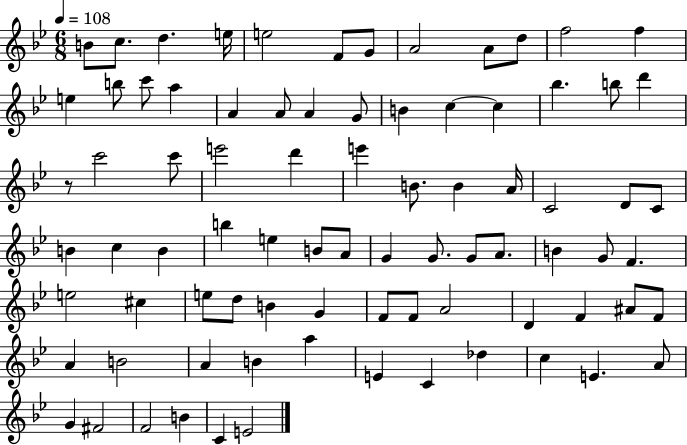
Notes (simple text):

B4/e C5/e. D5/q. E5/s E5/h F4/e G4/e A4/h A4/e D5/e F5/h F5/q E5/q B5/e C6/e A5/q A4/q A4/e A4/q G4/e B4/q C5/q C5/q Bb5/q. B5/e D6/q R/e C6/h C6/e E6/h D6/q E6/q B4/e. B4/q A4/s C4/h D4/e C4/e B4/q C5/q B4/q B5/q E5/q B4/e A4/e G4/q G4/e. G4/e A4/e. B4/q G4/e F4/q. E5/h C#5/q E5/e D5/e B4/q G4/q F4/e F4/e A4/h D4/q F4/q A#4/e F4/e A4/q B4/h A4/q B4/q A5/q E4/q C4/q Db5/q C5/q E4/q. A4/e G4/q F#4/h F4/h B4/q C4/q E4/h